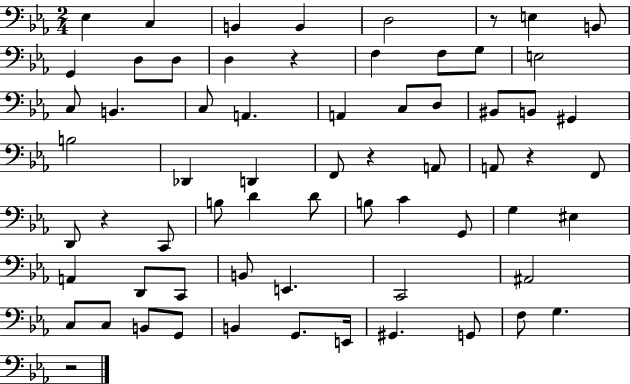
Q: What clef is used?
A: bass